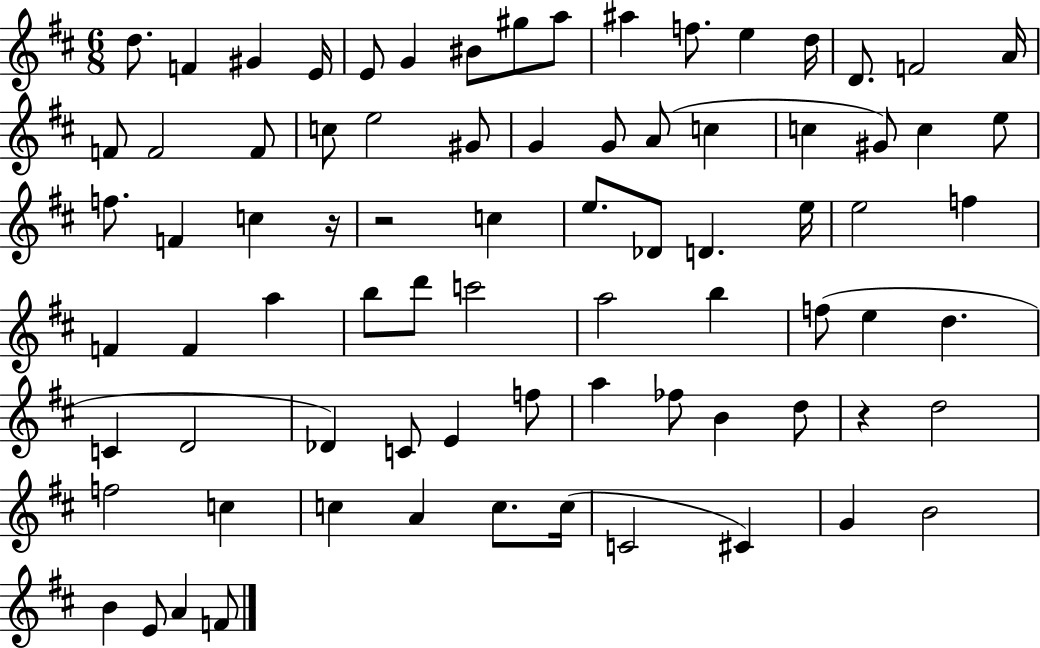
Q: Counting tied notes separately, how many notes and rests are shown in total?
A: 79